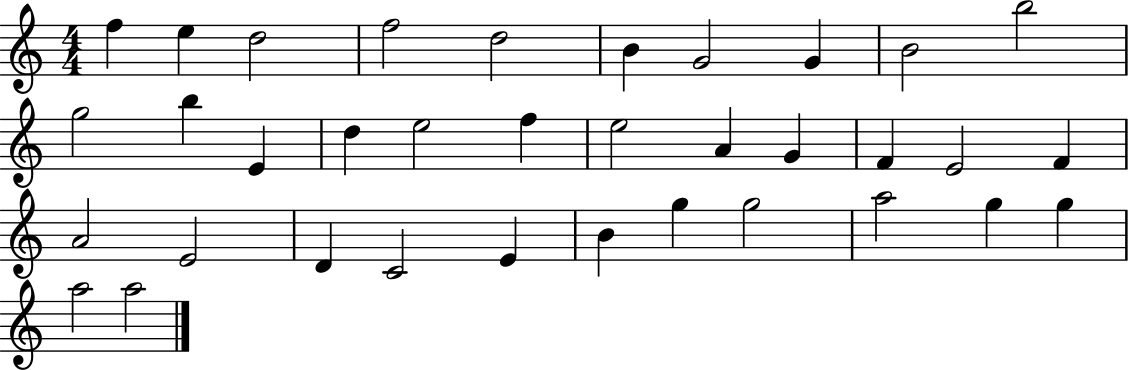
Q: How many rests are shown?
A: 0